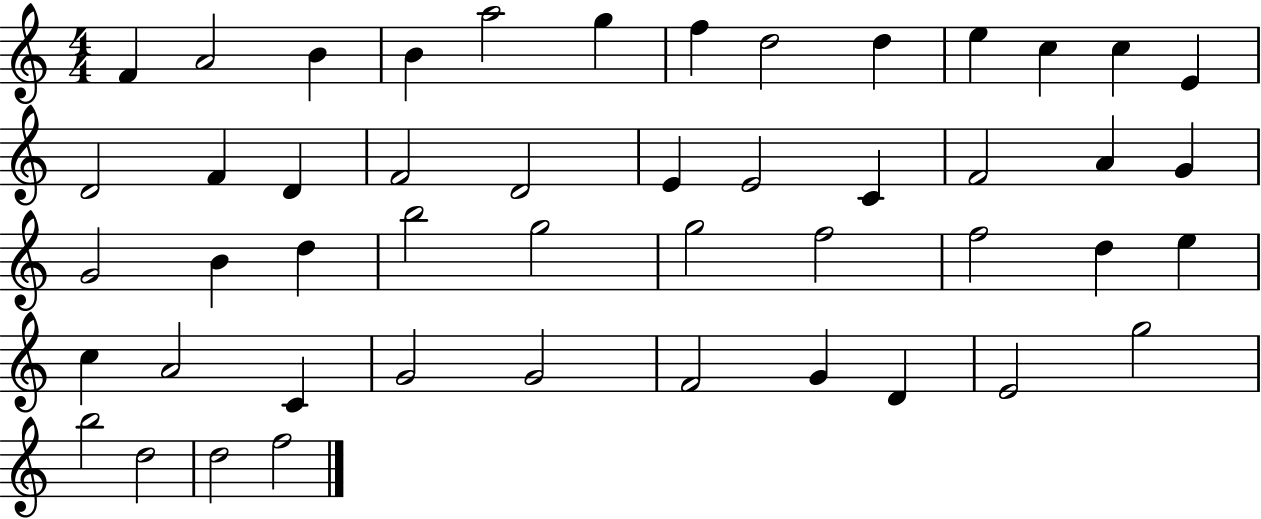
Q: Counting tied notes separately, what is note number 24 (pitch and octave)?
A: G4